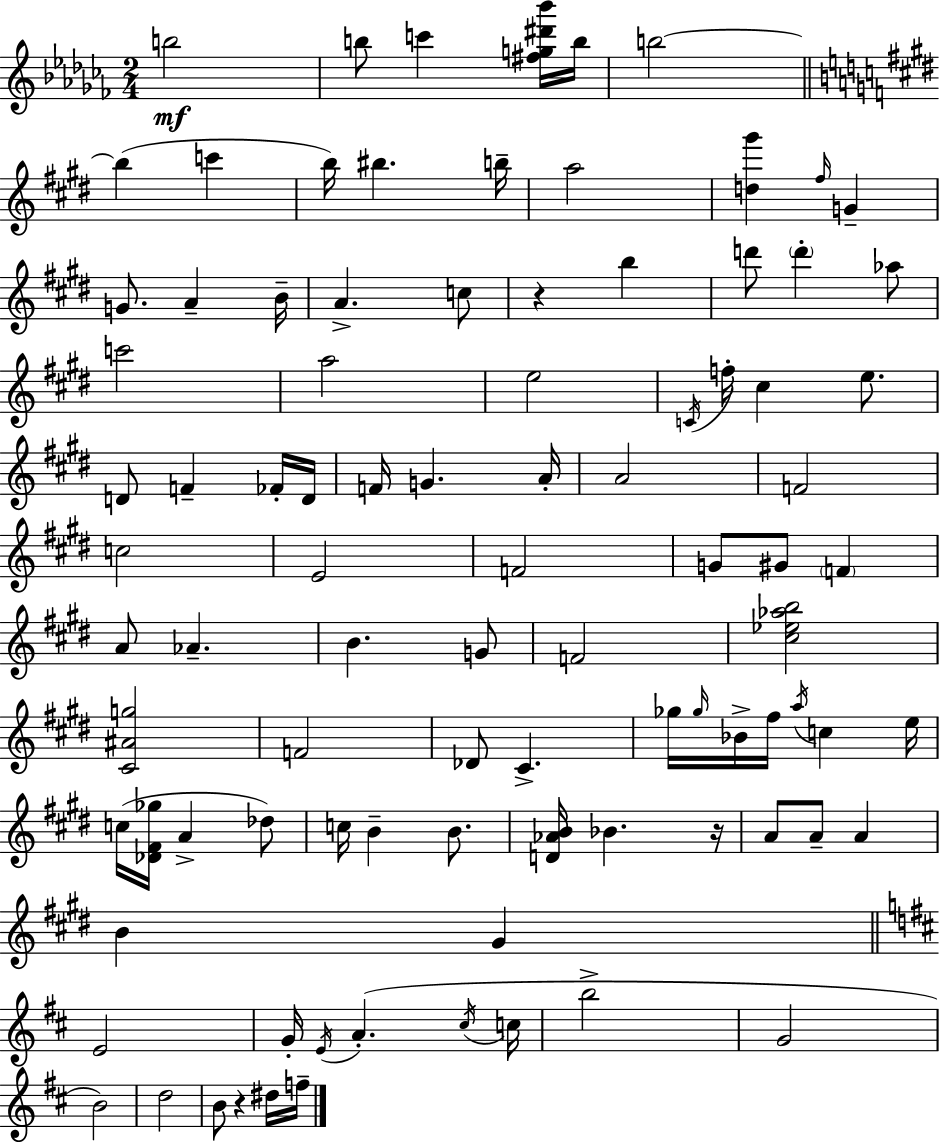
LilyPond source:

{
  \clef treble
  \numericTimeSignature
  \time 2/4
  \key aes \minor
  b''2\mf | b''8 c'''4 <fis'' g'' dis''' bes'''>16 b''16 | b''2~ | \bar "||" \break \key e \major b''4( c'''4 | b''16) bis''4. b''16-- | a''2 | <d'' gis'''>4 \grace { fis''16 } g'4-- | \break g'8. a'4-- b'16-- | a'4.-> c''8 | r4 b''4 | d'''8 \parenthesize d'''4-. aes''8 | \break c'''2 | a''2 | e''2 | \acciaccatura { c'16 } f''16-. cis''4 e''8. | \break d'8 f'4-- fes'16-. d'16 | f'16 g'4. a'16-. | a'2 | f'2 | \break c''2 | e'2 | f'2 | g'8 gis'8 \parenthesize f'4 | \break a'8 aes'4.-- | b'4. g'8 | f'2 | <cis'' ees'' aes'' b''>2 | \break <cis' ais' g''>2 | f'2 | des'8 cis'4.-> | ges''16 \grace { ges''16 } bes'16-> fis''16 \acciaccatura { a''16 } c''4 e''16 | \break c''16( <des' fis' ges''>16 a'4-> des''8) | c''16 b'4-- b'8. | <d' aes' b'>16 bes'4. r16 | a'8 a'8-- a'4 | \break b'4 gis'4 | \bar "||" \break \key d \major e'2 | g'16-. \acciaccatura { e'16 } a'4.-.( \acciaccatura { cis''16 } c''16 | b''2-> | g'2 | \break b'2) | d''2 | b'8 r4 dis''16 f''16-- | \bar "|."
}